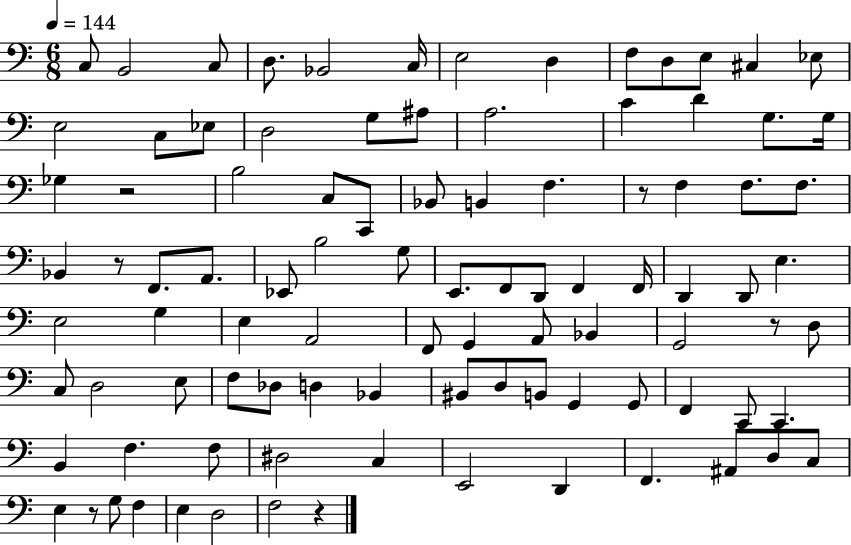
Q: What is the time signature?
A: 6/8